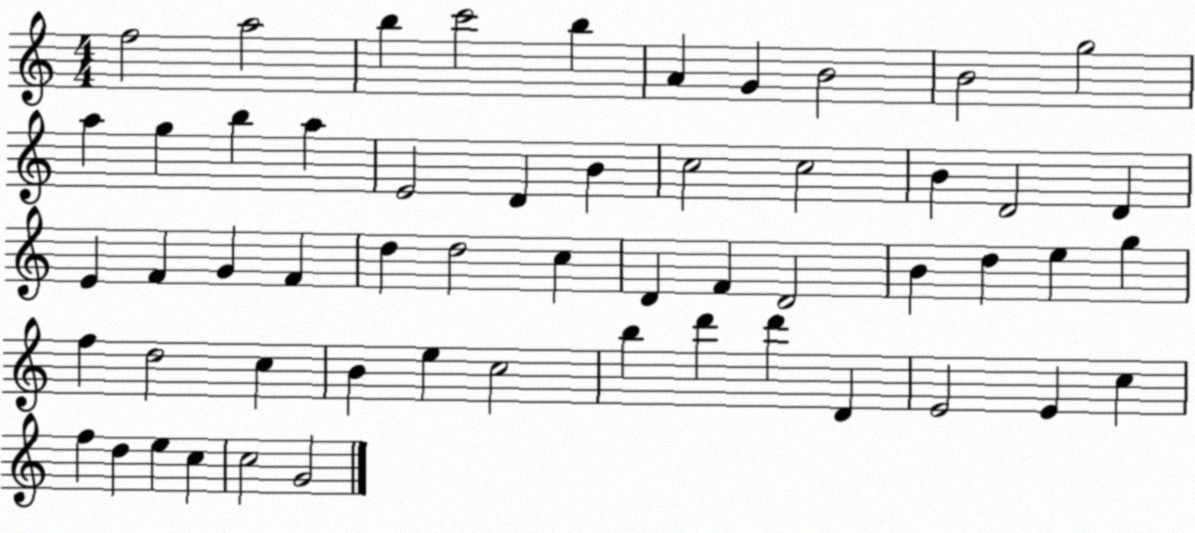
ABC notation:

X:1
T:
M:4/4
L:1/8
K:C
f4 a4 | b2 c'4 b2 | A2 G2 B4 | B4 g4 |
a2 g2 b2 a2 | E4 D2 B2 | c4 c4 | B2 D4 D2 |
E2 F2 G2 F2 | d2 d4 c2 | D2 F2 D4 | B2 d2 e2 g2 |
f2 d4 c2 | B2 e2 c4 | b2 d'2 d'2 D2 | E4 E2 c2 |
f2 d2 e2 c2 | c4 G4 |]